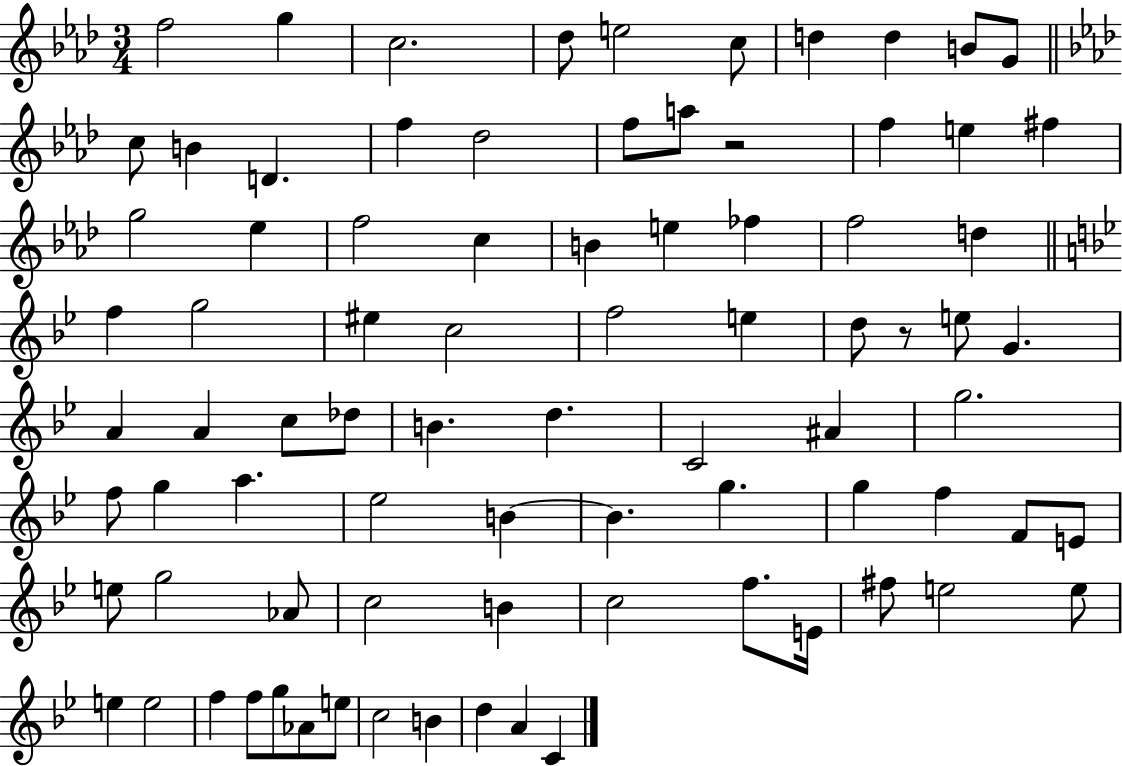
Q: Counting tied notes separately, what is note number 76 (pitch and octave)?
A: E5